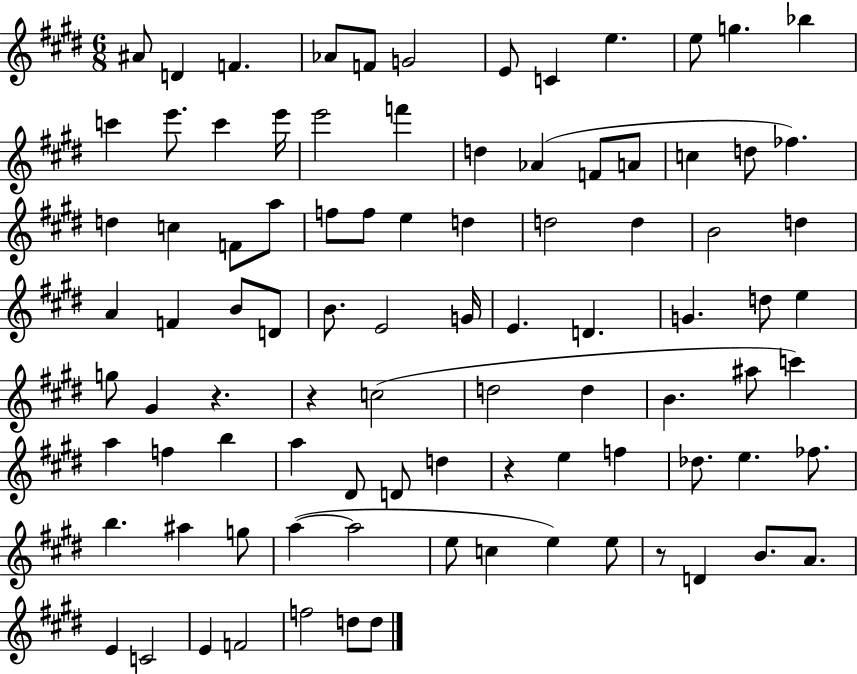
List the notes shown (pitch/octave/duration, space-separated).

A#4/e D4/q F4/q. Ab4/e F4/e G4/h E4/e C4/q E5/q. E5/e G5/q. Bb5/q C6/q E6/e. C6/q E6/s E6/h F6/q D5/q Ab4/q F4/e A4/e C5/q D5/e Fb5/q. D5/q C5/q F4/e A5/e F5/e F5/e E5/q D5/q D5/h D5/q B4/h D5/q A4/q F4/q B4/e D4/e B4/e. E4/h G4/s E4/q. D4/q. G4/q. D5/e E5/q G5/e G#4/q R/q. R/q C5/h D5/h D5/q B4/q. A#5/e C6/q A5/q F5/q B5/q A5/q D#4/e D4/e D5/q R/q E5/q F5/q Db5/e. E5/q. Fb5/e. B5/q. A#5/q G5/e A5/q A5/h E5/e C5/q E5/q E5/e R/e D4/q B4/e. A4/e. E4/q C4/h E4/q F4/h F5/h D5/e D5/e